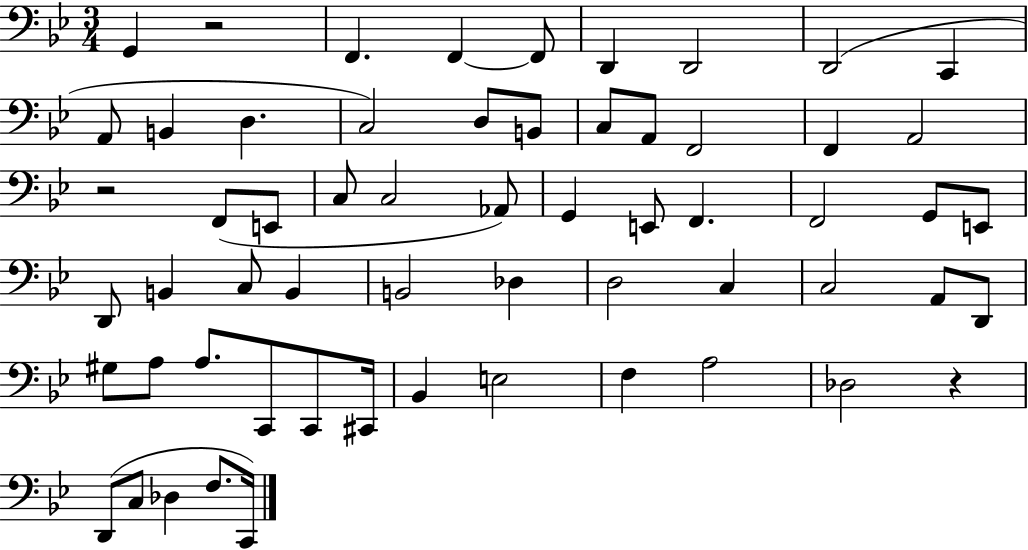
X:1
T:
M:3/4
L:1/8
K:Bb clef=bass
G,,2 z4 | F,,3 F,,2- F,, | D,,2 D,,4 | (D,,4 C,,2 |
A,, =B,,2 D,3 | C,4) D, =B,, | C, A,, F,,4 | F,,2 A,,4 |
z4 (F,, =E,, | C, C,4 _A,,) | G,,2 =E,, F,,3 | F,,4 G,, =E,, |
D,, =B,,2 C, =B,,2 | =B,,4 _D,2 | D,4 C,2 | C,4 A,, D,, |
^G, A, A,3/2 C,, C,, ^C,,/2 | B,,2 =E,4 | F,2 A,4 | _D,4 z2 |
(D,, C, _D,2 F,3/2 C,,/2) |]